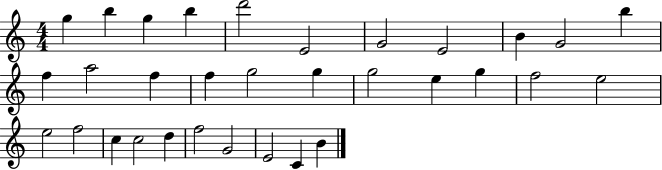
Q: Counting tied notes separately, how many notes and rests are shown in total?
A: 32